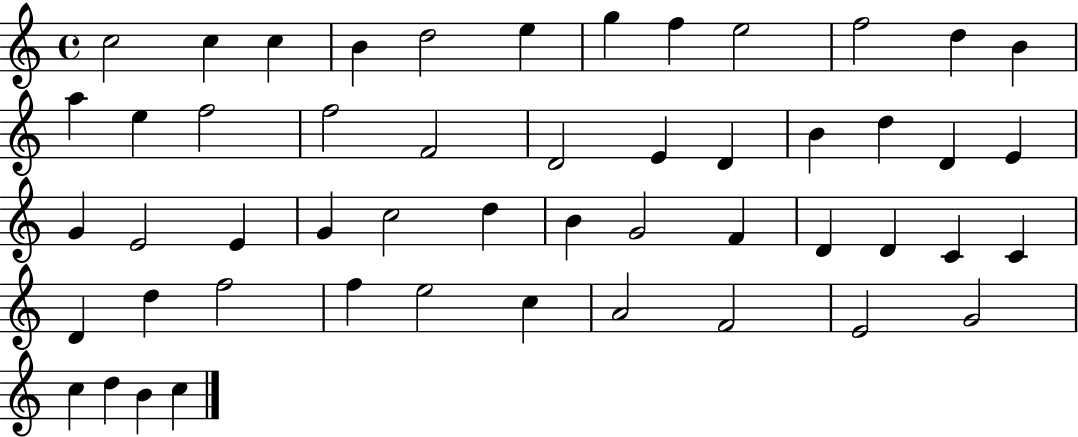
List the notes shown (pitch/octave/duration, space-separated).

C5/h C5/q C5/q B4/q D5/h E5/q G5/q F5/q E5/h F5/h D5/q B4/q A5/q E5/q F5/h F5/h F4/h D4/h E4/q D4/q B4/q D5/q D4/q E4/q G4/q E4/h E4/q G4/q C5/h D5/q B4/q G4/h F4/q D4/q D4/q C4/q C4/q D4/q D5/q F5/h F5/q E5/h C5/q A4/h F4/h E4/h G4/h C5/q D5/q B4/q C5/q